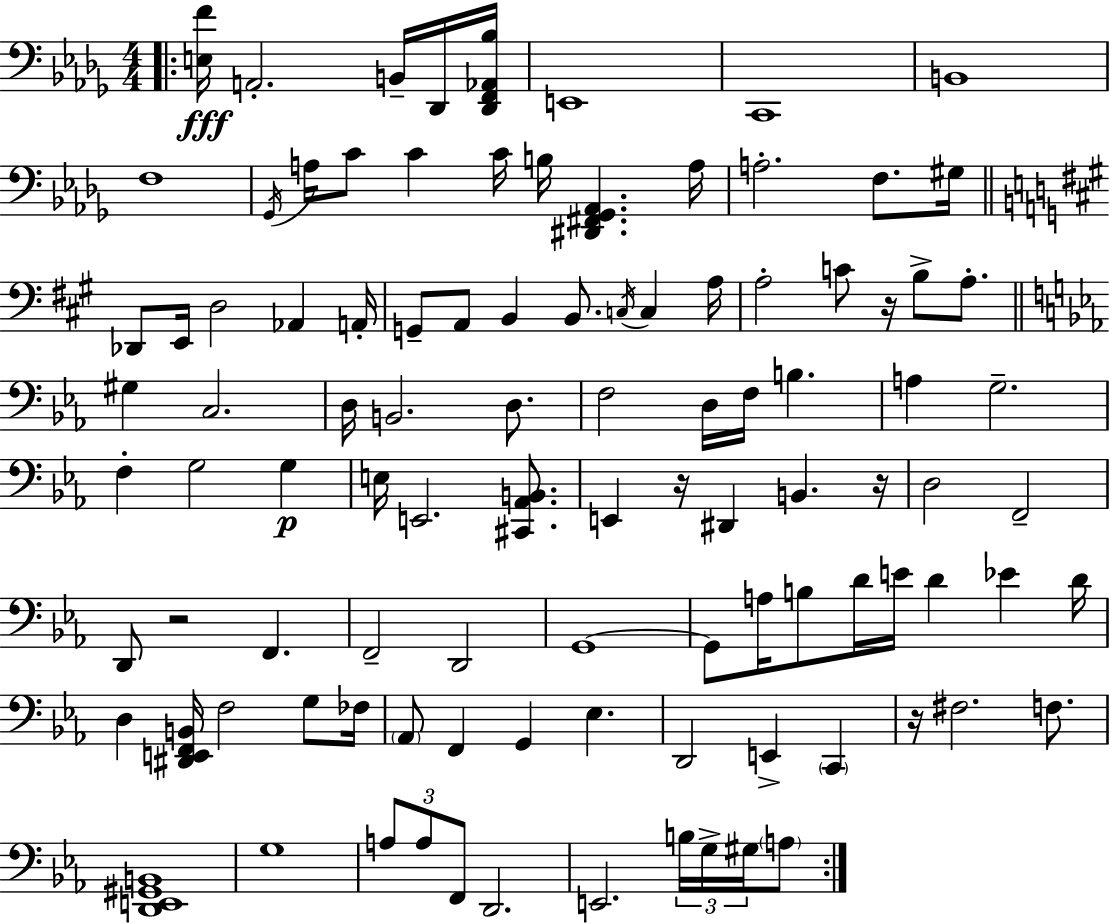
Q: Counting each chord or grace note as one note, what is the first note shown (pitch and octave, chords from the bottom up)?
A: [E3,F4]